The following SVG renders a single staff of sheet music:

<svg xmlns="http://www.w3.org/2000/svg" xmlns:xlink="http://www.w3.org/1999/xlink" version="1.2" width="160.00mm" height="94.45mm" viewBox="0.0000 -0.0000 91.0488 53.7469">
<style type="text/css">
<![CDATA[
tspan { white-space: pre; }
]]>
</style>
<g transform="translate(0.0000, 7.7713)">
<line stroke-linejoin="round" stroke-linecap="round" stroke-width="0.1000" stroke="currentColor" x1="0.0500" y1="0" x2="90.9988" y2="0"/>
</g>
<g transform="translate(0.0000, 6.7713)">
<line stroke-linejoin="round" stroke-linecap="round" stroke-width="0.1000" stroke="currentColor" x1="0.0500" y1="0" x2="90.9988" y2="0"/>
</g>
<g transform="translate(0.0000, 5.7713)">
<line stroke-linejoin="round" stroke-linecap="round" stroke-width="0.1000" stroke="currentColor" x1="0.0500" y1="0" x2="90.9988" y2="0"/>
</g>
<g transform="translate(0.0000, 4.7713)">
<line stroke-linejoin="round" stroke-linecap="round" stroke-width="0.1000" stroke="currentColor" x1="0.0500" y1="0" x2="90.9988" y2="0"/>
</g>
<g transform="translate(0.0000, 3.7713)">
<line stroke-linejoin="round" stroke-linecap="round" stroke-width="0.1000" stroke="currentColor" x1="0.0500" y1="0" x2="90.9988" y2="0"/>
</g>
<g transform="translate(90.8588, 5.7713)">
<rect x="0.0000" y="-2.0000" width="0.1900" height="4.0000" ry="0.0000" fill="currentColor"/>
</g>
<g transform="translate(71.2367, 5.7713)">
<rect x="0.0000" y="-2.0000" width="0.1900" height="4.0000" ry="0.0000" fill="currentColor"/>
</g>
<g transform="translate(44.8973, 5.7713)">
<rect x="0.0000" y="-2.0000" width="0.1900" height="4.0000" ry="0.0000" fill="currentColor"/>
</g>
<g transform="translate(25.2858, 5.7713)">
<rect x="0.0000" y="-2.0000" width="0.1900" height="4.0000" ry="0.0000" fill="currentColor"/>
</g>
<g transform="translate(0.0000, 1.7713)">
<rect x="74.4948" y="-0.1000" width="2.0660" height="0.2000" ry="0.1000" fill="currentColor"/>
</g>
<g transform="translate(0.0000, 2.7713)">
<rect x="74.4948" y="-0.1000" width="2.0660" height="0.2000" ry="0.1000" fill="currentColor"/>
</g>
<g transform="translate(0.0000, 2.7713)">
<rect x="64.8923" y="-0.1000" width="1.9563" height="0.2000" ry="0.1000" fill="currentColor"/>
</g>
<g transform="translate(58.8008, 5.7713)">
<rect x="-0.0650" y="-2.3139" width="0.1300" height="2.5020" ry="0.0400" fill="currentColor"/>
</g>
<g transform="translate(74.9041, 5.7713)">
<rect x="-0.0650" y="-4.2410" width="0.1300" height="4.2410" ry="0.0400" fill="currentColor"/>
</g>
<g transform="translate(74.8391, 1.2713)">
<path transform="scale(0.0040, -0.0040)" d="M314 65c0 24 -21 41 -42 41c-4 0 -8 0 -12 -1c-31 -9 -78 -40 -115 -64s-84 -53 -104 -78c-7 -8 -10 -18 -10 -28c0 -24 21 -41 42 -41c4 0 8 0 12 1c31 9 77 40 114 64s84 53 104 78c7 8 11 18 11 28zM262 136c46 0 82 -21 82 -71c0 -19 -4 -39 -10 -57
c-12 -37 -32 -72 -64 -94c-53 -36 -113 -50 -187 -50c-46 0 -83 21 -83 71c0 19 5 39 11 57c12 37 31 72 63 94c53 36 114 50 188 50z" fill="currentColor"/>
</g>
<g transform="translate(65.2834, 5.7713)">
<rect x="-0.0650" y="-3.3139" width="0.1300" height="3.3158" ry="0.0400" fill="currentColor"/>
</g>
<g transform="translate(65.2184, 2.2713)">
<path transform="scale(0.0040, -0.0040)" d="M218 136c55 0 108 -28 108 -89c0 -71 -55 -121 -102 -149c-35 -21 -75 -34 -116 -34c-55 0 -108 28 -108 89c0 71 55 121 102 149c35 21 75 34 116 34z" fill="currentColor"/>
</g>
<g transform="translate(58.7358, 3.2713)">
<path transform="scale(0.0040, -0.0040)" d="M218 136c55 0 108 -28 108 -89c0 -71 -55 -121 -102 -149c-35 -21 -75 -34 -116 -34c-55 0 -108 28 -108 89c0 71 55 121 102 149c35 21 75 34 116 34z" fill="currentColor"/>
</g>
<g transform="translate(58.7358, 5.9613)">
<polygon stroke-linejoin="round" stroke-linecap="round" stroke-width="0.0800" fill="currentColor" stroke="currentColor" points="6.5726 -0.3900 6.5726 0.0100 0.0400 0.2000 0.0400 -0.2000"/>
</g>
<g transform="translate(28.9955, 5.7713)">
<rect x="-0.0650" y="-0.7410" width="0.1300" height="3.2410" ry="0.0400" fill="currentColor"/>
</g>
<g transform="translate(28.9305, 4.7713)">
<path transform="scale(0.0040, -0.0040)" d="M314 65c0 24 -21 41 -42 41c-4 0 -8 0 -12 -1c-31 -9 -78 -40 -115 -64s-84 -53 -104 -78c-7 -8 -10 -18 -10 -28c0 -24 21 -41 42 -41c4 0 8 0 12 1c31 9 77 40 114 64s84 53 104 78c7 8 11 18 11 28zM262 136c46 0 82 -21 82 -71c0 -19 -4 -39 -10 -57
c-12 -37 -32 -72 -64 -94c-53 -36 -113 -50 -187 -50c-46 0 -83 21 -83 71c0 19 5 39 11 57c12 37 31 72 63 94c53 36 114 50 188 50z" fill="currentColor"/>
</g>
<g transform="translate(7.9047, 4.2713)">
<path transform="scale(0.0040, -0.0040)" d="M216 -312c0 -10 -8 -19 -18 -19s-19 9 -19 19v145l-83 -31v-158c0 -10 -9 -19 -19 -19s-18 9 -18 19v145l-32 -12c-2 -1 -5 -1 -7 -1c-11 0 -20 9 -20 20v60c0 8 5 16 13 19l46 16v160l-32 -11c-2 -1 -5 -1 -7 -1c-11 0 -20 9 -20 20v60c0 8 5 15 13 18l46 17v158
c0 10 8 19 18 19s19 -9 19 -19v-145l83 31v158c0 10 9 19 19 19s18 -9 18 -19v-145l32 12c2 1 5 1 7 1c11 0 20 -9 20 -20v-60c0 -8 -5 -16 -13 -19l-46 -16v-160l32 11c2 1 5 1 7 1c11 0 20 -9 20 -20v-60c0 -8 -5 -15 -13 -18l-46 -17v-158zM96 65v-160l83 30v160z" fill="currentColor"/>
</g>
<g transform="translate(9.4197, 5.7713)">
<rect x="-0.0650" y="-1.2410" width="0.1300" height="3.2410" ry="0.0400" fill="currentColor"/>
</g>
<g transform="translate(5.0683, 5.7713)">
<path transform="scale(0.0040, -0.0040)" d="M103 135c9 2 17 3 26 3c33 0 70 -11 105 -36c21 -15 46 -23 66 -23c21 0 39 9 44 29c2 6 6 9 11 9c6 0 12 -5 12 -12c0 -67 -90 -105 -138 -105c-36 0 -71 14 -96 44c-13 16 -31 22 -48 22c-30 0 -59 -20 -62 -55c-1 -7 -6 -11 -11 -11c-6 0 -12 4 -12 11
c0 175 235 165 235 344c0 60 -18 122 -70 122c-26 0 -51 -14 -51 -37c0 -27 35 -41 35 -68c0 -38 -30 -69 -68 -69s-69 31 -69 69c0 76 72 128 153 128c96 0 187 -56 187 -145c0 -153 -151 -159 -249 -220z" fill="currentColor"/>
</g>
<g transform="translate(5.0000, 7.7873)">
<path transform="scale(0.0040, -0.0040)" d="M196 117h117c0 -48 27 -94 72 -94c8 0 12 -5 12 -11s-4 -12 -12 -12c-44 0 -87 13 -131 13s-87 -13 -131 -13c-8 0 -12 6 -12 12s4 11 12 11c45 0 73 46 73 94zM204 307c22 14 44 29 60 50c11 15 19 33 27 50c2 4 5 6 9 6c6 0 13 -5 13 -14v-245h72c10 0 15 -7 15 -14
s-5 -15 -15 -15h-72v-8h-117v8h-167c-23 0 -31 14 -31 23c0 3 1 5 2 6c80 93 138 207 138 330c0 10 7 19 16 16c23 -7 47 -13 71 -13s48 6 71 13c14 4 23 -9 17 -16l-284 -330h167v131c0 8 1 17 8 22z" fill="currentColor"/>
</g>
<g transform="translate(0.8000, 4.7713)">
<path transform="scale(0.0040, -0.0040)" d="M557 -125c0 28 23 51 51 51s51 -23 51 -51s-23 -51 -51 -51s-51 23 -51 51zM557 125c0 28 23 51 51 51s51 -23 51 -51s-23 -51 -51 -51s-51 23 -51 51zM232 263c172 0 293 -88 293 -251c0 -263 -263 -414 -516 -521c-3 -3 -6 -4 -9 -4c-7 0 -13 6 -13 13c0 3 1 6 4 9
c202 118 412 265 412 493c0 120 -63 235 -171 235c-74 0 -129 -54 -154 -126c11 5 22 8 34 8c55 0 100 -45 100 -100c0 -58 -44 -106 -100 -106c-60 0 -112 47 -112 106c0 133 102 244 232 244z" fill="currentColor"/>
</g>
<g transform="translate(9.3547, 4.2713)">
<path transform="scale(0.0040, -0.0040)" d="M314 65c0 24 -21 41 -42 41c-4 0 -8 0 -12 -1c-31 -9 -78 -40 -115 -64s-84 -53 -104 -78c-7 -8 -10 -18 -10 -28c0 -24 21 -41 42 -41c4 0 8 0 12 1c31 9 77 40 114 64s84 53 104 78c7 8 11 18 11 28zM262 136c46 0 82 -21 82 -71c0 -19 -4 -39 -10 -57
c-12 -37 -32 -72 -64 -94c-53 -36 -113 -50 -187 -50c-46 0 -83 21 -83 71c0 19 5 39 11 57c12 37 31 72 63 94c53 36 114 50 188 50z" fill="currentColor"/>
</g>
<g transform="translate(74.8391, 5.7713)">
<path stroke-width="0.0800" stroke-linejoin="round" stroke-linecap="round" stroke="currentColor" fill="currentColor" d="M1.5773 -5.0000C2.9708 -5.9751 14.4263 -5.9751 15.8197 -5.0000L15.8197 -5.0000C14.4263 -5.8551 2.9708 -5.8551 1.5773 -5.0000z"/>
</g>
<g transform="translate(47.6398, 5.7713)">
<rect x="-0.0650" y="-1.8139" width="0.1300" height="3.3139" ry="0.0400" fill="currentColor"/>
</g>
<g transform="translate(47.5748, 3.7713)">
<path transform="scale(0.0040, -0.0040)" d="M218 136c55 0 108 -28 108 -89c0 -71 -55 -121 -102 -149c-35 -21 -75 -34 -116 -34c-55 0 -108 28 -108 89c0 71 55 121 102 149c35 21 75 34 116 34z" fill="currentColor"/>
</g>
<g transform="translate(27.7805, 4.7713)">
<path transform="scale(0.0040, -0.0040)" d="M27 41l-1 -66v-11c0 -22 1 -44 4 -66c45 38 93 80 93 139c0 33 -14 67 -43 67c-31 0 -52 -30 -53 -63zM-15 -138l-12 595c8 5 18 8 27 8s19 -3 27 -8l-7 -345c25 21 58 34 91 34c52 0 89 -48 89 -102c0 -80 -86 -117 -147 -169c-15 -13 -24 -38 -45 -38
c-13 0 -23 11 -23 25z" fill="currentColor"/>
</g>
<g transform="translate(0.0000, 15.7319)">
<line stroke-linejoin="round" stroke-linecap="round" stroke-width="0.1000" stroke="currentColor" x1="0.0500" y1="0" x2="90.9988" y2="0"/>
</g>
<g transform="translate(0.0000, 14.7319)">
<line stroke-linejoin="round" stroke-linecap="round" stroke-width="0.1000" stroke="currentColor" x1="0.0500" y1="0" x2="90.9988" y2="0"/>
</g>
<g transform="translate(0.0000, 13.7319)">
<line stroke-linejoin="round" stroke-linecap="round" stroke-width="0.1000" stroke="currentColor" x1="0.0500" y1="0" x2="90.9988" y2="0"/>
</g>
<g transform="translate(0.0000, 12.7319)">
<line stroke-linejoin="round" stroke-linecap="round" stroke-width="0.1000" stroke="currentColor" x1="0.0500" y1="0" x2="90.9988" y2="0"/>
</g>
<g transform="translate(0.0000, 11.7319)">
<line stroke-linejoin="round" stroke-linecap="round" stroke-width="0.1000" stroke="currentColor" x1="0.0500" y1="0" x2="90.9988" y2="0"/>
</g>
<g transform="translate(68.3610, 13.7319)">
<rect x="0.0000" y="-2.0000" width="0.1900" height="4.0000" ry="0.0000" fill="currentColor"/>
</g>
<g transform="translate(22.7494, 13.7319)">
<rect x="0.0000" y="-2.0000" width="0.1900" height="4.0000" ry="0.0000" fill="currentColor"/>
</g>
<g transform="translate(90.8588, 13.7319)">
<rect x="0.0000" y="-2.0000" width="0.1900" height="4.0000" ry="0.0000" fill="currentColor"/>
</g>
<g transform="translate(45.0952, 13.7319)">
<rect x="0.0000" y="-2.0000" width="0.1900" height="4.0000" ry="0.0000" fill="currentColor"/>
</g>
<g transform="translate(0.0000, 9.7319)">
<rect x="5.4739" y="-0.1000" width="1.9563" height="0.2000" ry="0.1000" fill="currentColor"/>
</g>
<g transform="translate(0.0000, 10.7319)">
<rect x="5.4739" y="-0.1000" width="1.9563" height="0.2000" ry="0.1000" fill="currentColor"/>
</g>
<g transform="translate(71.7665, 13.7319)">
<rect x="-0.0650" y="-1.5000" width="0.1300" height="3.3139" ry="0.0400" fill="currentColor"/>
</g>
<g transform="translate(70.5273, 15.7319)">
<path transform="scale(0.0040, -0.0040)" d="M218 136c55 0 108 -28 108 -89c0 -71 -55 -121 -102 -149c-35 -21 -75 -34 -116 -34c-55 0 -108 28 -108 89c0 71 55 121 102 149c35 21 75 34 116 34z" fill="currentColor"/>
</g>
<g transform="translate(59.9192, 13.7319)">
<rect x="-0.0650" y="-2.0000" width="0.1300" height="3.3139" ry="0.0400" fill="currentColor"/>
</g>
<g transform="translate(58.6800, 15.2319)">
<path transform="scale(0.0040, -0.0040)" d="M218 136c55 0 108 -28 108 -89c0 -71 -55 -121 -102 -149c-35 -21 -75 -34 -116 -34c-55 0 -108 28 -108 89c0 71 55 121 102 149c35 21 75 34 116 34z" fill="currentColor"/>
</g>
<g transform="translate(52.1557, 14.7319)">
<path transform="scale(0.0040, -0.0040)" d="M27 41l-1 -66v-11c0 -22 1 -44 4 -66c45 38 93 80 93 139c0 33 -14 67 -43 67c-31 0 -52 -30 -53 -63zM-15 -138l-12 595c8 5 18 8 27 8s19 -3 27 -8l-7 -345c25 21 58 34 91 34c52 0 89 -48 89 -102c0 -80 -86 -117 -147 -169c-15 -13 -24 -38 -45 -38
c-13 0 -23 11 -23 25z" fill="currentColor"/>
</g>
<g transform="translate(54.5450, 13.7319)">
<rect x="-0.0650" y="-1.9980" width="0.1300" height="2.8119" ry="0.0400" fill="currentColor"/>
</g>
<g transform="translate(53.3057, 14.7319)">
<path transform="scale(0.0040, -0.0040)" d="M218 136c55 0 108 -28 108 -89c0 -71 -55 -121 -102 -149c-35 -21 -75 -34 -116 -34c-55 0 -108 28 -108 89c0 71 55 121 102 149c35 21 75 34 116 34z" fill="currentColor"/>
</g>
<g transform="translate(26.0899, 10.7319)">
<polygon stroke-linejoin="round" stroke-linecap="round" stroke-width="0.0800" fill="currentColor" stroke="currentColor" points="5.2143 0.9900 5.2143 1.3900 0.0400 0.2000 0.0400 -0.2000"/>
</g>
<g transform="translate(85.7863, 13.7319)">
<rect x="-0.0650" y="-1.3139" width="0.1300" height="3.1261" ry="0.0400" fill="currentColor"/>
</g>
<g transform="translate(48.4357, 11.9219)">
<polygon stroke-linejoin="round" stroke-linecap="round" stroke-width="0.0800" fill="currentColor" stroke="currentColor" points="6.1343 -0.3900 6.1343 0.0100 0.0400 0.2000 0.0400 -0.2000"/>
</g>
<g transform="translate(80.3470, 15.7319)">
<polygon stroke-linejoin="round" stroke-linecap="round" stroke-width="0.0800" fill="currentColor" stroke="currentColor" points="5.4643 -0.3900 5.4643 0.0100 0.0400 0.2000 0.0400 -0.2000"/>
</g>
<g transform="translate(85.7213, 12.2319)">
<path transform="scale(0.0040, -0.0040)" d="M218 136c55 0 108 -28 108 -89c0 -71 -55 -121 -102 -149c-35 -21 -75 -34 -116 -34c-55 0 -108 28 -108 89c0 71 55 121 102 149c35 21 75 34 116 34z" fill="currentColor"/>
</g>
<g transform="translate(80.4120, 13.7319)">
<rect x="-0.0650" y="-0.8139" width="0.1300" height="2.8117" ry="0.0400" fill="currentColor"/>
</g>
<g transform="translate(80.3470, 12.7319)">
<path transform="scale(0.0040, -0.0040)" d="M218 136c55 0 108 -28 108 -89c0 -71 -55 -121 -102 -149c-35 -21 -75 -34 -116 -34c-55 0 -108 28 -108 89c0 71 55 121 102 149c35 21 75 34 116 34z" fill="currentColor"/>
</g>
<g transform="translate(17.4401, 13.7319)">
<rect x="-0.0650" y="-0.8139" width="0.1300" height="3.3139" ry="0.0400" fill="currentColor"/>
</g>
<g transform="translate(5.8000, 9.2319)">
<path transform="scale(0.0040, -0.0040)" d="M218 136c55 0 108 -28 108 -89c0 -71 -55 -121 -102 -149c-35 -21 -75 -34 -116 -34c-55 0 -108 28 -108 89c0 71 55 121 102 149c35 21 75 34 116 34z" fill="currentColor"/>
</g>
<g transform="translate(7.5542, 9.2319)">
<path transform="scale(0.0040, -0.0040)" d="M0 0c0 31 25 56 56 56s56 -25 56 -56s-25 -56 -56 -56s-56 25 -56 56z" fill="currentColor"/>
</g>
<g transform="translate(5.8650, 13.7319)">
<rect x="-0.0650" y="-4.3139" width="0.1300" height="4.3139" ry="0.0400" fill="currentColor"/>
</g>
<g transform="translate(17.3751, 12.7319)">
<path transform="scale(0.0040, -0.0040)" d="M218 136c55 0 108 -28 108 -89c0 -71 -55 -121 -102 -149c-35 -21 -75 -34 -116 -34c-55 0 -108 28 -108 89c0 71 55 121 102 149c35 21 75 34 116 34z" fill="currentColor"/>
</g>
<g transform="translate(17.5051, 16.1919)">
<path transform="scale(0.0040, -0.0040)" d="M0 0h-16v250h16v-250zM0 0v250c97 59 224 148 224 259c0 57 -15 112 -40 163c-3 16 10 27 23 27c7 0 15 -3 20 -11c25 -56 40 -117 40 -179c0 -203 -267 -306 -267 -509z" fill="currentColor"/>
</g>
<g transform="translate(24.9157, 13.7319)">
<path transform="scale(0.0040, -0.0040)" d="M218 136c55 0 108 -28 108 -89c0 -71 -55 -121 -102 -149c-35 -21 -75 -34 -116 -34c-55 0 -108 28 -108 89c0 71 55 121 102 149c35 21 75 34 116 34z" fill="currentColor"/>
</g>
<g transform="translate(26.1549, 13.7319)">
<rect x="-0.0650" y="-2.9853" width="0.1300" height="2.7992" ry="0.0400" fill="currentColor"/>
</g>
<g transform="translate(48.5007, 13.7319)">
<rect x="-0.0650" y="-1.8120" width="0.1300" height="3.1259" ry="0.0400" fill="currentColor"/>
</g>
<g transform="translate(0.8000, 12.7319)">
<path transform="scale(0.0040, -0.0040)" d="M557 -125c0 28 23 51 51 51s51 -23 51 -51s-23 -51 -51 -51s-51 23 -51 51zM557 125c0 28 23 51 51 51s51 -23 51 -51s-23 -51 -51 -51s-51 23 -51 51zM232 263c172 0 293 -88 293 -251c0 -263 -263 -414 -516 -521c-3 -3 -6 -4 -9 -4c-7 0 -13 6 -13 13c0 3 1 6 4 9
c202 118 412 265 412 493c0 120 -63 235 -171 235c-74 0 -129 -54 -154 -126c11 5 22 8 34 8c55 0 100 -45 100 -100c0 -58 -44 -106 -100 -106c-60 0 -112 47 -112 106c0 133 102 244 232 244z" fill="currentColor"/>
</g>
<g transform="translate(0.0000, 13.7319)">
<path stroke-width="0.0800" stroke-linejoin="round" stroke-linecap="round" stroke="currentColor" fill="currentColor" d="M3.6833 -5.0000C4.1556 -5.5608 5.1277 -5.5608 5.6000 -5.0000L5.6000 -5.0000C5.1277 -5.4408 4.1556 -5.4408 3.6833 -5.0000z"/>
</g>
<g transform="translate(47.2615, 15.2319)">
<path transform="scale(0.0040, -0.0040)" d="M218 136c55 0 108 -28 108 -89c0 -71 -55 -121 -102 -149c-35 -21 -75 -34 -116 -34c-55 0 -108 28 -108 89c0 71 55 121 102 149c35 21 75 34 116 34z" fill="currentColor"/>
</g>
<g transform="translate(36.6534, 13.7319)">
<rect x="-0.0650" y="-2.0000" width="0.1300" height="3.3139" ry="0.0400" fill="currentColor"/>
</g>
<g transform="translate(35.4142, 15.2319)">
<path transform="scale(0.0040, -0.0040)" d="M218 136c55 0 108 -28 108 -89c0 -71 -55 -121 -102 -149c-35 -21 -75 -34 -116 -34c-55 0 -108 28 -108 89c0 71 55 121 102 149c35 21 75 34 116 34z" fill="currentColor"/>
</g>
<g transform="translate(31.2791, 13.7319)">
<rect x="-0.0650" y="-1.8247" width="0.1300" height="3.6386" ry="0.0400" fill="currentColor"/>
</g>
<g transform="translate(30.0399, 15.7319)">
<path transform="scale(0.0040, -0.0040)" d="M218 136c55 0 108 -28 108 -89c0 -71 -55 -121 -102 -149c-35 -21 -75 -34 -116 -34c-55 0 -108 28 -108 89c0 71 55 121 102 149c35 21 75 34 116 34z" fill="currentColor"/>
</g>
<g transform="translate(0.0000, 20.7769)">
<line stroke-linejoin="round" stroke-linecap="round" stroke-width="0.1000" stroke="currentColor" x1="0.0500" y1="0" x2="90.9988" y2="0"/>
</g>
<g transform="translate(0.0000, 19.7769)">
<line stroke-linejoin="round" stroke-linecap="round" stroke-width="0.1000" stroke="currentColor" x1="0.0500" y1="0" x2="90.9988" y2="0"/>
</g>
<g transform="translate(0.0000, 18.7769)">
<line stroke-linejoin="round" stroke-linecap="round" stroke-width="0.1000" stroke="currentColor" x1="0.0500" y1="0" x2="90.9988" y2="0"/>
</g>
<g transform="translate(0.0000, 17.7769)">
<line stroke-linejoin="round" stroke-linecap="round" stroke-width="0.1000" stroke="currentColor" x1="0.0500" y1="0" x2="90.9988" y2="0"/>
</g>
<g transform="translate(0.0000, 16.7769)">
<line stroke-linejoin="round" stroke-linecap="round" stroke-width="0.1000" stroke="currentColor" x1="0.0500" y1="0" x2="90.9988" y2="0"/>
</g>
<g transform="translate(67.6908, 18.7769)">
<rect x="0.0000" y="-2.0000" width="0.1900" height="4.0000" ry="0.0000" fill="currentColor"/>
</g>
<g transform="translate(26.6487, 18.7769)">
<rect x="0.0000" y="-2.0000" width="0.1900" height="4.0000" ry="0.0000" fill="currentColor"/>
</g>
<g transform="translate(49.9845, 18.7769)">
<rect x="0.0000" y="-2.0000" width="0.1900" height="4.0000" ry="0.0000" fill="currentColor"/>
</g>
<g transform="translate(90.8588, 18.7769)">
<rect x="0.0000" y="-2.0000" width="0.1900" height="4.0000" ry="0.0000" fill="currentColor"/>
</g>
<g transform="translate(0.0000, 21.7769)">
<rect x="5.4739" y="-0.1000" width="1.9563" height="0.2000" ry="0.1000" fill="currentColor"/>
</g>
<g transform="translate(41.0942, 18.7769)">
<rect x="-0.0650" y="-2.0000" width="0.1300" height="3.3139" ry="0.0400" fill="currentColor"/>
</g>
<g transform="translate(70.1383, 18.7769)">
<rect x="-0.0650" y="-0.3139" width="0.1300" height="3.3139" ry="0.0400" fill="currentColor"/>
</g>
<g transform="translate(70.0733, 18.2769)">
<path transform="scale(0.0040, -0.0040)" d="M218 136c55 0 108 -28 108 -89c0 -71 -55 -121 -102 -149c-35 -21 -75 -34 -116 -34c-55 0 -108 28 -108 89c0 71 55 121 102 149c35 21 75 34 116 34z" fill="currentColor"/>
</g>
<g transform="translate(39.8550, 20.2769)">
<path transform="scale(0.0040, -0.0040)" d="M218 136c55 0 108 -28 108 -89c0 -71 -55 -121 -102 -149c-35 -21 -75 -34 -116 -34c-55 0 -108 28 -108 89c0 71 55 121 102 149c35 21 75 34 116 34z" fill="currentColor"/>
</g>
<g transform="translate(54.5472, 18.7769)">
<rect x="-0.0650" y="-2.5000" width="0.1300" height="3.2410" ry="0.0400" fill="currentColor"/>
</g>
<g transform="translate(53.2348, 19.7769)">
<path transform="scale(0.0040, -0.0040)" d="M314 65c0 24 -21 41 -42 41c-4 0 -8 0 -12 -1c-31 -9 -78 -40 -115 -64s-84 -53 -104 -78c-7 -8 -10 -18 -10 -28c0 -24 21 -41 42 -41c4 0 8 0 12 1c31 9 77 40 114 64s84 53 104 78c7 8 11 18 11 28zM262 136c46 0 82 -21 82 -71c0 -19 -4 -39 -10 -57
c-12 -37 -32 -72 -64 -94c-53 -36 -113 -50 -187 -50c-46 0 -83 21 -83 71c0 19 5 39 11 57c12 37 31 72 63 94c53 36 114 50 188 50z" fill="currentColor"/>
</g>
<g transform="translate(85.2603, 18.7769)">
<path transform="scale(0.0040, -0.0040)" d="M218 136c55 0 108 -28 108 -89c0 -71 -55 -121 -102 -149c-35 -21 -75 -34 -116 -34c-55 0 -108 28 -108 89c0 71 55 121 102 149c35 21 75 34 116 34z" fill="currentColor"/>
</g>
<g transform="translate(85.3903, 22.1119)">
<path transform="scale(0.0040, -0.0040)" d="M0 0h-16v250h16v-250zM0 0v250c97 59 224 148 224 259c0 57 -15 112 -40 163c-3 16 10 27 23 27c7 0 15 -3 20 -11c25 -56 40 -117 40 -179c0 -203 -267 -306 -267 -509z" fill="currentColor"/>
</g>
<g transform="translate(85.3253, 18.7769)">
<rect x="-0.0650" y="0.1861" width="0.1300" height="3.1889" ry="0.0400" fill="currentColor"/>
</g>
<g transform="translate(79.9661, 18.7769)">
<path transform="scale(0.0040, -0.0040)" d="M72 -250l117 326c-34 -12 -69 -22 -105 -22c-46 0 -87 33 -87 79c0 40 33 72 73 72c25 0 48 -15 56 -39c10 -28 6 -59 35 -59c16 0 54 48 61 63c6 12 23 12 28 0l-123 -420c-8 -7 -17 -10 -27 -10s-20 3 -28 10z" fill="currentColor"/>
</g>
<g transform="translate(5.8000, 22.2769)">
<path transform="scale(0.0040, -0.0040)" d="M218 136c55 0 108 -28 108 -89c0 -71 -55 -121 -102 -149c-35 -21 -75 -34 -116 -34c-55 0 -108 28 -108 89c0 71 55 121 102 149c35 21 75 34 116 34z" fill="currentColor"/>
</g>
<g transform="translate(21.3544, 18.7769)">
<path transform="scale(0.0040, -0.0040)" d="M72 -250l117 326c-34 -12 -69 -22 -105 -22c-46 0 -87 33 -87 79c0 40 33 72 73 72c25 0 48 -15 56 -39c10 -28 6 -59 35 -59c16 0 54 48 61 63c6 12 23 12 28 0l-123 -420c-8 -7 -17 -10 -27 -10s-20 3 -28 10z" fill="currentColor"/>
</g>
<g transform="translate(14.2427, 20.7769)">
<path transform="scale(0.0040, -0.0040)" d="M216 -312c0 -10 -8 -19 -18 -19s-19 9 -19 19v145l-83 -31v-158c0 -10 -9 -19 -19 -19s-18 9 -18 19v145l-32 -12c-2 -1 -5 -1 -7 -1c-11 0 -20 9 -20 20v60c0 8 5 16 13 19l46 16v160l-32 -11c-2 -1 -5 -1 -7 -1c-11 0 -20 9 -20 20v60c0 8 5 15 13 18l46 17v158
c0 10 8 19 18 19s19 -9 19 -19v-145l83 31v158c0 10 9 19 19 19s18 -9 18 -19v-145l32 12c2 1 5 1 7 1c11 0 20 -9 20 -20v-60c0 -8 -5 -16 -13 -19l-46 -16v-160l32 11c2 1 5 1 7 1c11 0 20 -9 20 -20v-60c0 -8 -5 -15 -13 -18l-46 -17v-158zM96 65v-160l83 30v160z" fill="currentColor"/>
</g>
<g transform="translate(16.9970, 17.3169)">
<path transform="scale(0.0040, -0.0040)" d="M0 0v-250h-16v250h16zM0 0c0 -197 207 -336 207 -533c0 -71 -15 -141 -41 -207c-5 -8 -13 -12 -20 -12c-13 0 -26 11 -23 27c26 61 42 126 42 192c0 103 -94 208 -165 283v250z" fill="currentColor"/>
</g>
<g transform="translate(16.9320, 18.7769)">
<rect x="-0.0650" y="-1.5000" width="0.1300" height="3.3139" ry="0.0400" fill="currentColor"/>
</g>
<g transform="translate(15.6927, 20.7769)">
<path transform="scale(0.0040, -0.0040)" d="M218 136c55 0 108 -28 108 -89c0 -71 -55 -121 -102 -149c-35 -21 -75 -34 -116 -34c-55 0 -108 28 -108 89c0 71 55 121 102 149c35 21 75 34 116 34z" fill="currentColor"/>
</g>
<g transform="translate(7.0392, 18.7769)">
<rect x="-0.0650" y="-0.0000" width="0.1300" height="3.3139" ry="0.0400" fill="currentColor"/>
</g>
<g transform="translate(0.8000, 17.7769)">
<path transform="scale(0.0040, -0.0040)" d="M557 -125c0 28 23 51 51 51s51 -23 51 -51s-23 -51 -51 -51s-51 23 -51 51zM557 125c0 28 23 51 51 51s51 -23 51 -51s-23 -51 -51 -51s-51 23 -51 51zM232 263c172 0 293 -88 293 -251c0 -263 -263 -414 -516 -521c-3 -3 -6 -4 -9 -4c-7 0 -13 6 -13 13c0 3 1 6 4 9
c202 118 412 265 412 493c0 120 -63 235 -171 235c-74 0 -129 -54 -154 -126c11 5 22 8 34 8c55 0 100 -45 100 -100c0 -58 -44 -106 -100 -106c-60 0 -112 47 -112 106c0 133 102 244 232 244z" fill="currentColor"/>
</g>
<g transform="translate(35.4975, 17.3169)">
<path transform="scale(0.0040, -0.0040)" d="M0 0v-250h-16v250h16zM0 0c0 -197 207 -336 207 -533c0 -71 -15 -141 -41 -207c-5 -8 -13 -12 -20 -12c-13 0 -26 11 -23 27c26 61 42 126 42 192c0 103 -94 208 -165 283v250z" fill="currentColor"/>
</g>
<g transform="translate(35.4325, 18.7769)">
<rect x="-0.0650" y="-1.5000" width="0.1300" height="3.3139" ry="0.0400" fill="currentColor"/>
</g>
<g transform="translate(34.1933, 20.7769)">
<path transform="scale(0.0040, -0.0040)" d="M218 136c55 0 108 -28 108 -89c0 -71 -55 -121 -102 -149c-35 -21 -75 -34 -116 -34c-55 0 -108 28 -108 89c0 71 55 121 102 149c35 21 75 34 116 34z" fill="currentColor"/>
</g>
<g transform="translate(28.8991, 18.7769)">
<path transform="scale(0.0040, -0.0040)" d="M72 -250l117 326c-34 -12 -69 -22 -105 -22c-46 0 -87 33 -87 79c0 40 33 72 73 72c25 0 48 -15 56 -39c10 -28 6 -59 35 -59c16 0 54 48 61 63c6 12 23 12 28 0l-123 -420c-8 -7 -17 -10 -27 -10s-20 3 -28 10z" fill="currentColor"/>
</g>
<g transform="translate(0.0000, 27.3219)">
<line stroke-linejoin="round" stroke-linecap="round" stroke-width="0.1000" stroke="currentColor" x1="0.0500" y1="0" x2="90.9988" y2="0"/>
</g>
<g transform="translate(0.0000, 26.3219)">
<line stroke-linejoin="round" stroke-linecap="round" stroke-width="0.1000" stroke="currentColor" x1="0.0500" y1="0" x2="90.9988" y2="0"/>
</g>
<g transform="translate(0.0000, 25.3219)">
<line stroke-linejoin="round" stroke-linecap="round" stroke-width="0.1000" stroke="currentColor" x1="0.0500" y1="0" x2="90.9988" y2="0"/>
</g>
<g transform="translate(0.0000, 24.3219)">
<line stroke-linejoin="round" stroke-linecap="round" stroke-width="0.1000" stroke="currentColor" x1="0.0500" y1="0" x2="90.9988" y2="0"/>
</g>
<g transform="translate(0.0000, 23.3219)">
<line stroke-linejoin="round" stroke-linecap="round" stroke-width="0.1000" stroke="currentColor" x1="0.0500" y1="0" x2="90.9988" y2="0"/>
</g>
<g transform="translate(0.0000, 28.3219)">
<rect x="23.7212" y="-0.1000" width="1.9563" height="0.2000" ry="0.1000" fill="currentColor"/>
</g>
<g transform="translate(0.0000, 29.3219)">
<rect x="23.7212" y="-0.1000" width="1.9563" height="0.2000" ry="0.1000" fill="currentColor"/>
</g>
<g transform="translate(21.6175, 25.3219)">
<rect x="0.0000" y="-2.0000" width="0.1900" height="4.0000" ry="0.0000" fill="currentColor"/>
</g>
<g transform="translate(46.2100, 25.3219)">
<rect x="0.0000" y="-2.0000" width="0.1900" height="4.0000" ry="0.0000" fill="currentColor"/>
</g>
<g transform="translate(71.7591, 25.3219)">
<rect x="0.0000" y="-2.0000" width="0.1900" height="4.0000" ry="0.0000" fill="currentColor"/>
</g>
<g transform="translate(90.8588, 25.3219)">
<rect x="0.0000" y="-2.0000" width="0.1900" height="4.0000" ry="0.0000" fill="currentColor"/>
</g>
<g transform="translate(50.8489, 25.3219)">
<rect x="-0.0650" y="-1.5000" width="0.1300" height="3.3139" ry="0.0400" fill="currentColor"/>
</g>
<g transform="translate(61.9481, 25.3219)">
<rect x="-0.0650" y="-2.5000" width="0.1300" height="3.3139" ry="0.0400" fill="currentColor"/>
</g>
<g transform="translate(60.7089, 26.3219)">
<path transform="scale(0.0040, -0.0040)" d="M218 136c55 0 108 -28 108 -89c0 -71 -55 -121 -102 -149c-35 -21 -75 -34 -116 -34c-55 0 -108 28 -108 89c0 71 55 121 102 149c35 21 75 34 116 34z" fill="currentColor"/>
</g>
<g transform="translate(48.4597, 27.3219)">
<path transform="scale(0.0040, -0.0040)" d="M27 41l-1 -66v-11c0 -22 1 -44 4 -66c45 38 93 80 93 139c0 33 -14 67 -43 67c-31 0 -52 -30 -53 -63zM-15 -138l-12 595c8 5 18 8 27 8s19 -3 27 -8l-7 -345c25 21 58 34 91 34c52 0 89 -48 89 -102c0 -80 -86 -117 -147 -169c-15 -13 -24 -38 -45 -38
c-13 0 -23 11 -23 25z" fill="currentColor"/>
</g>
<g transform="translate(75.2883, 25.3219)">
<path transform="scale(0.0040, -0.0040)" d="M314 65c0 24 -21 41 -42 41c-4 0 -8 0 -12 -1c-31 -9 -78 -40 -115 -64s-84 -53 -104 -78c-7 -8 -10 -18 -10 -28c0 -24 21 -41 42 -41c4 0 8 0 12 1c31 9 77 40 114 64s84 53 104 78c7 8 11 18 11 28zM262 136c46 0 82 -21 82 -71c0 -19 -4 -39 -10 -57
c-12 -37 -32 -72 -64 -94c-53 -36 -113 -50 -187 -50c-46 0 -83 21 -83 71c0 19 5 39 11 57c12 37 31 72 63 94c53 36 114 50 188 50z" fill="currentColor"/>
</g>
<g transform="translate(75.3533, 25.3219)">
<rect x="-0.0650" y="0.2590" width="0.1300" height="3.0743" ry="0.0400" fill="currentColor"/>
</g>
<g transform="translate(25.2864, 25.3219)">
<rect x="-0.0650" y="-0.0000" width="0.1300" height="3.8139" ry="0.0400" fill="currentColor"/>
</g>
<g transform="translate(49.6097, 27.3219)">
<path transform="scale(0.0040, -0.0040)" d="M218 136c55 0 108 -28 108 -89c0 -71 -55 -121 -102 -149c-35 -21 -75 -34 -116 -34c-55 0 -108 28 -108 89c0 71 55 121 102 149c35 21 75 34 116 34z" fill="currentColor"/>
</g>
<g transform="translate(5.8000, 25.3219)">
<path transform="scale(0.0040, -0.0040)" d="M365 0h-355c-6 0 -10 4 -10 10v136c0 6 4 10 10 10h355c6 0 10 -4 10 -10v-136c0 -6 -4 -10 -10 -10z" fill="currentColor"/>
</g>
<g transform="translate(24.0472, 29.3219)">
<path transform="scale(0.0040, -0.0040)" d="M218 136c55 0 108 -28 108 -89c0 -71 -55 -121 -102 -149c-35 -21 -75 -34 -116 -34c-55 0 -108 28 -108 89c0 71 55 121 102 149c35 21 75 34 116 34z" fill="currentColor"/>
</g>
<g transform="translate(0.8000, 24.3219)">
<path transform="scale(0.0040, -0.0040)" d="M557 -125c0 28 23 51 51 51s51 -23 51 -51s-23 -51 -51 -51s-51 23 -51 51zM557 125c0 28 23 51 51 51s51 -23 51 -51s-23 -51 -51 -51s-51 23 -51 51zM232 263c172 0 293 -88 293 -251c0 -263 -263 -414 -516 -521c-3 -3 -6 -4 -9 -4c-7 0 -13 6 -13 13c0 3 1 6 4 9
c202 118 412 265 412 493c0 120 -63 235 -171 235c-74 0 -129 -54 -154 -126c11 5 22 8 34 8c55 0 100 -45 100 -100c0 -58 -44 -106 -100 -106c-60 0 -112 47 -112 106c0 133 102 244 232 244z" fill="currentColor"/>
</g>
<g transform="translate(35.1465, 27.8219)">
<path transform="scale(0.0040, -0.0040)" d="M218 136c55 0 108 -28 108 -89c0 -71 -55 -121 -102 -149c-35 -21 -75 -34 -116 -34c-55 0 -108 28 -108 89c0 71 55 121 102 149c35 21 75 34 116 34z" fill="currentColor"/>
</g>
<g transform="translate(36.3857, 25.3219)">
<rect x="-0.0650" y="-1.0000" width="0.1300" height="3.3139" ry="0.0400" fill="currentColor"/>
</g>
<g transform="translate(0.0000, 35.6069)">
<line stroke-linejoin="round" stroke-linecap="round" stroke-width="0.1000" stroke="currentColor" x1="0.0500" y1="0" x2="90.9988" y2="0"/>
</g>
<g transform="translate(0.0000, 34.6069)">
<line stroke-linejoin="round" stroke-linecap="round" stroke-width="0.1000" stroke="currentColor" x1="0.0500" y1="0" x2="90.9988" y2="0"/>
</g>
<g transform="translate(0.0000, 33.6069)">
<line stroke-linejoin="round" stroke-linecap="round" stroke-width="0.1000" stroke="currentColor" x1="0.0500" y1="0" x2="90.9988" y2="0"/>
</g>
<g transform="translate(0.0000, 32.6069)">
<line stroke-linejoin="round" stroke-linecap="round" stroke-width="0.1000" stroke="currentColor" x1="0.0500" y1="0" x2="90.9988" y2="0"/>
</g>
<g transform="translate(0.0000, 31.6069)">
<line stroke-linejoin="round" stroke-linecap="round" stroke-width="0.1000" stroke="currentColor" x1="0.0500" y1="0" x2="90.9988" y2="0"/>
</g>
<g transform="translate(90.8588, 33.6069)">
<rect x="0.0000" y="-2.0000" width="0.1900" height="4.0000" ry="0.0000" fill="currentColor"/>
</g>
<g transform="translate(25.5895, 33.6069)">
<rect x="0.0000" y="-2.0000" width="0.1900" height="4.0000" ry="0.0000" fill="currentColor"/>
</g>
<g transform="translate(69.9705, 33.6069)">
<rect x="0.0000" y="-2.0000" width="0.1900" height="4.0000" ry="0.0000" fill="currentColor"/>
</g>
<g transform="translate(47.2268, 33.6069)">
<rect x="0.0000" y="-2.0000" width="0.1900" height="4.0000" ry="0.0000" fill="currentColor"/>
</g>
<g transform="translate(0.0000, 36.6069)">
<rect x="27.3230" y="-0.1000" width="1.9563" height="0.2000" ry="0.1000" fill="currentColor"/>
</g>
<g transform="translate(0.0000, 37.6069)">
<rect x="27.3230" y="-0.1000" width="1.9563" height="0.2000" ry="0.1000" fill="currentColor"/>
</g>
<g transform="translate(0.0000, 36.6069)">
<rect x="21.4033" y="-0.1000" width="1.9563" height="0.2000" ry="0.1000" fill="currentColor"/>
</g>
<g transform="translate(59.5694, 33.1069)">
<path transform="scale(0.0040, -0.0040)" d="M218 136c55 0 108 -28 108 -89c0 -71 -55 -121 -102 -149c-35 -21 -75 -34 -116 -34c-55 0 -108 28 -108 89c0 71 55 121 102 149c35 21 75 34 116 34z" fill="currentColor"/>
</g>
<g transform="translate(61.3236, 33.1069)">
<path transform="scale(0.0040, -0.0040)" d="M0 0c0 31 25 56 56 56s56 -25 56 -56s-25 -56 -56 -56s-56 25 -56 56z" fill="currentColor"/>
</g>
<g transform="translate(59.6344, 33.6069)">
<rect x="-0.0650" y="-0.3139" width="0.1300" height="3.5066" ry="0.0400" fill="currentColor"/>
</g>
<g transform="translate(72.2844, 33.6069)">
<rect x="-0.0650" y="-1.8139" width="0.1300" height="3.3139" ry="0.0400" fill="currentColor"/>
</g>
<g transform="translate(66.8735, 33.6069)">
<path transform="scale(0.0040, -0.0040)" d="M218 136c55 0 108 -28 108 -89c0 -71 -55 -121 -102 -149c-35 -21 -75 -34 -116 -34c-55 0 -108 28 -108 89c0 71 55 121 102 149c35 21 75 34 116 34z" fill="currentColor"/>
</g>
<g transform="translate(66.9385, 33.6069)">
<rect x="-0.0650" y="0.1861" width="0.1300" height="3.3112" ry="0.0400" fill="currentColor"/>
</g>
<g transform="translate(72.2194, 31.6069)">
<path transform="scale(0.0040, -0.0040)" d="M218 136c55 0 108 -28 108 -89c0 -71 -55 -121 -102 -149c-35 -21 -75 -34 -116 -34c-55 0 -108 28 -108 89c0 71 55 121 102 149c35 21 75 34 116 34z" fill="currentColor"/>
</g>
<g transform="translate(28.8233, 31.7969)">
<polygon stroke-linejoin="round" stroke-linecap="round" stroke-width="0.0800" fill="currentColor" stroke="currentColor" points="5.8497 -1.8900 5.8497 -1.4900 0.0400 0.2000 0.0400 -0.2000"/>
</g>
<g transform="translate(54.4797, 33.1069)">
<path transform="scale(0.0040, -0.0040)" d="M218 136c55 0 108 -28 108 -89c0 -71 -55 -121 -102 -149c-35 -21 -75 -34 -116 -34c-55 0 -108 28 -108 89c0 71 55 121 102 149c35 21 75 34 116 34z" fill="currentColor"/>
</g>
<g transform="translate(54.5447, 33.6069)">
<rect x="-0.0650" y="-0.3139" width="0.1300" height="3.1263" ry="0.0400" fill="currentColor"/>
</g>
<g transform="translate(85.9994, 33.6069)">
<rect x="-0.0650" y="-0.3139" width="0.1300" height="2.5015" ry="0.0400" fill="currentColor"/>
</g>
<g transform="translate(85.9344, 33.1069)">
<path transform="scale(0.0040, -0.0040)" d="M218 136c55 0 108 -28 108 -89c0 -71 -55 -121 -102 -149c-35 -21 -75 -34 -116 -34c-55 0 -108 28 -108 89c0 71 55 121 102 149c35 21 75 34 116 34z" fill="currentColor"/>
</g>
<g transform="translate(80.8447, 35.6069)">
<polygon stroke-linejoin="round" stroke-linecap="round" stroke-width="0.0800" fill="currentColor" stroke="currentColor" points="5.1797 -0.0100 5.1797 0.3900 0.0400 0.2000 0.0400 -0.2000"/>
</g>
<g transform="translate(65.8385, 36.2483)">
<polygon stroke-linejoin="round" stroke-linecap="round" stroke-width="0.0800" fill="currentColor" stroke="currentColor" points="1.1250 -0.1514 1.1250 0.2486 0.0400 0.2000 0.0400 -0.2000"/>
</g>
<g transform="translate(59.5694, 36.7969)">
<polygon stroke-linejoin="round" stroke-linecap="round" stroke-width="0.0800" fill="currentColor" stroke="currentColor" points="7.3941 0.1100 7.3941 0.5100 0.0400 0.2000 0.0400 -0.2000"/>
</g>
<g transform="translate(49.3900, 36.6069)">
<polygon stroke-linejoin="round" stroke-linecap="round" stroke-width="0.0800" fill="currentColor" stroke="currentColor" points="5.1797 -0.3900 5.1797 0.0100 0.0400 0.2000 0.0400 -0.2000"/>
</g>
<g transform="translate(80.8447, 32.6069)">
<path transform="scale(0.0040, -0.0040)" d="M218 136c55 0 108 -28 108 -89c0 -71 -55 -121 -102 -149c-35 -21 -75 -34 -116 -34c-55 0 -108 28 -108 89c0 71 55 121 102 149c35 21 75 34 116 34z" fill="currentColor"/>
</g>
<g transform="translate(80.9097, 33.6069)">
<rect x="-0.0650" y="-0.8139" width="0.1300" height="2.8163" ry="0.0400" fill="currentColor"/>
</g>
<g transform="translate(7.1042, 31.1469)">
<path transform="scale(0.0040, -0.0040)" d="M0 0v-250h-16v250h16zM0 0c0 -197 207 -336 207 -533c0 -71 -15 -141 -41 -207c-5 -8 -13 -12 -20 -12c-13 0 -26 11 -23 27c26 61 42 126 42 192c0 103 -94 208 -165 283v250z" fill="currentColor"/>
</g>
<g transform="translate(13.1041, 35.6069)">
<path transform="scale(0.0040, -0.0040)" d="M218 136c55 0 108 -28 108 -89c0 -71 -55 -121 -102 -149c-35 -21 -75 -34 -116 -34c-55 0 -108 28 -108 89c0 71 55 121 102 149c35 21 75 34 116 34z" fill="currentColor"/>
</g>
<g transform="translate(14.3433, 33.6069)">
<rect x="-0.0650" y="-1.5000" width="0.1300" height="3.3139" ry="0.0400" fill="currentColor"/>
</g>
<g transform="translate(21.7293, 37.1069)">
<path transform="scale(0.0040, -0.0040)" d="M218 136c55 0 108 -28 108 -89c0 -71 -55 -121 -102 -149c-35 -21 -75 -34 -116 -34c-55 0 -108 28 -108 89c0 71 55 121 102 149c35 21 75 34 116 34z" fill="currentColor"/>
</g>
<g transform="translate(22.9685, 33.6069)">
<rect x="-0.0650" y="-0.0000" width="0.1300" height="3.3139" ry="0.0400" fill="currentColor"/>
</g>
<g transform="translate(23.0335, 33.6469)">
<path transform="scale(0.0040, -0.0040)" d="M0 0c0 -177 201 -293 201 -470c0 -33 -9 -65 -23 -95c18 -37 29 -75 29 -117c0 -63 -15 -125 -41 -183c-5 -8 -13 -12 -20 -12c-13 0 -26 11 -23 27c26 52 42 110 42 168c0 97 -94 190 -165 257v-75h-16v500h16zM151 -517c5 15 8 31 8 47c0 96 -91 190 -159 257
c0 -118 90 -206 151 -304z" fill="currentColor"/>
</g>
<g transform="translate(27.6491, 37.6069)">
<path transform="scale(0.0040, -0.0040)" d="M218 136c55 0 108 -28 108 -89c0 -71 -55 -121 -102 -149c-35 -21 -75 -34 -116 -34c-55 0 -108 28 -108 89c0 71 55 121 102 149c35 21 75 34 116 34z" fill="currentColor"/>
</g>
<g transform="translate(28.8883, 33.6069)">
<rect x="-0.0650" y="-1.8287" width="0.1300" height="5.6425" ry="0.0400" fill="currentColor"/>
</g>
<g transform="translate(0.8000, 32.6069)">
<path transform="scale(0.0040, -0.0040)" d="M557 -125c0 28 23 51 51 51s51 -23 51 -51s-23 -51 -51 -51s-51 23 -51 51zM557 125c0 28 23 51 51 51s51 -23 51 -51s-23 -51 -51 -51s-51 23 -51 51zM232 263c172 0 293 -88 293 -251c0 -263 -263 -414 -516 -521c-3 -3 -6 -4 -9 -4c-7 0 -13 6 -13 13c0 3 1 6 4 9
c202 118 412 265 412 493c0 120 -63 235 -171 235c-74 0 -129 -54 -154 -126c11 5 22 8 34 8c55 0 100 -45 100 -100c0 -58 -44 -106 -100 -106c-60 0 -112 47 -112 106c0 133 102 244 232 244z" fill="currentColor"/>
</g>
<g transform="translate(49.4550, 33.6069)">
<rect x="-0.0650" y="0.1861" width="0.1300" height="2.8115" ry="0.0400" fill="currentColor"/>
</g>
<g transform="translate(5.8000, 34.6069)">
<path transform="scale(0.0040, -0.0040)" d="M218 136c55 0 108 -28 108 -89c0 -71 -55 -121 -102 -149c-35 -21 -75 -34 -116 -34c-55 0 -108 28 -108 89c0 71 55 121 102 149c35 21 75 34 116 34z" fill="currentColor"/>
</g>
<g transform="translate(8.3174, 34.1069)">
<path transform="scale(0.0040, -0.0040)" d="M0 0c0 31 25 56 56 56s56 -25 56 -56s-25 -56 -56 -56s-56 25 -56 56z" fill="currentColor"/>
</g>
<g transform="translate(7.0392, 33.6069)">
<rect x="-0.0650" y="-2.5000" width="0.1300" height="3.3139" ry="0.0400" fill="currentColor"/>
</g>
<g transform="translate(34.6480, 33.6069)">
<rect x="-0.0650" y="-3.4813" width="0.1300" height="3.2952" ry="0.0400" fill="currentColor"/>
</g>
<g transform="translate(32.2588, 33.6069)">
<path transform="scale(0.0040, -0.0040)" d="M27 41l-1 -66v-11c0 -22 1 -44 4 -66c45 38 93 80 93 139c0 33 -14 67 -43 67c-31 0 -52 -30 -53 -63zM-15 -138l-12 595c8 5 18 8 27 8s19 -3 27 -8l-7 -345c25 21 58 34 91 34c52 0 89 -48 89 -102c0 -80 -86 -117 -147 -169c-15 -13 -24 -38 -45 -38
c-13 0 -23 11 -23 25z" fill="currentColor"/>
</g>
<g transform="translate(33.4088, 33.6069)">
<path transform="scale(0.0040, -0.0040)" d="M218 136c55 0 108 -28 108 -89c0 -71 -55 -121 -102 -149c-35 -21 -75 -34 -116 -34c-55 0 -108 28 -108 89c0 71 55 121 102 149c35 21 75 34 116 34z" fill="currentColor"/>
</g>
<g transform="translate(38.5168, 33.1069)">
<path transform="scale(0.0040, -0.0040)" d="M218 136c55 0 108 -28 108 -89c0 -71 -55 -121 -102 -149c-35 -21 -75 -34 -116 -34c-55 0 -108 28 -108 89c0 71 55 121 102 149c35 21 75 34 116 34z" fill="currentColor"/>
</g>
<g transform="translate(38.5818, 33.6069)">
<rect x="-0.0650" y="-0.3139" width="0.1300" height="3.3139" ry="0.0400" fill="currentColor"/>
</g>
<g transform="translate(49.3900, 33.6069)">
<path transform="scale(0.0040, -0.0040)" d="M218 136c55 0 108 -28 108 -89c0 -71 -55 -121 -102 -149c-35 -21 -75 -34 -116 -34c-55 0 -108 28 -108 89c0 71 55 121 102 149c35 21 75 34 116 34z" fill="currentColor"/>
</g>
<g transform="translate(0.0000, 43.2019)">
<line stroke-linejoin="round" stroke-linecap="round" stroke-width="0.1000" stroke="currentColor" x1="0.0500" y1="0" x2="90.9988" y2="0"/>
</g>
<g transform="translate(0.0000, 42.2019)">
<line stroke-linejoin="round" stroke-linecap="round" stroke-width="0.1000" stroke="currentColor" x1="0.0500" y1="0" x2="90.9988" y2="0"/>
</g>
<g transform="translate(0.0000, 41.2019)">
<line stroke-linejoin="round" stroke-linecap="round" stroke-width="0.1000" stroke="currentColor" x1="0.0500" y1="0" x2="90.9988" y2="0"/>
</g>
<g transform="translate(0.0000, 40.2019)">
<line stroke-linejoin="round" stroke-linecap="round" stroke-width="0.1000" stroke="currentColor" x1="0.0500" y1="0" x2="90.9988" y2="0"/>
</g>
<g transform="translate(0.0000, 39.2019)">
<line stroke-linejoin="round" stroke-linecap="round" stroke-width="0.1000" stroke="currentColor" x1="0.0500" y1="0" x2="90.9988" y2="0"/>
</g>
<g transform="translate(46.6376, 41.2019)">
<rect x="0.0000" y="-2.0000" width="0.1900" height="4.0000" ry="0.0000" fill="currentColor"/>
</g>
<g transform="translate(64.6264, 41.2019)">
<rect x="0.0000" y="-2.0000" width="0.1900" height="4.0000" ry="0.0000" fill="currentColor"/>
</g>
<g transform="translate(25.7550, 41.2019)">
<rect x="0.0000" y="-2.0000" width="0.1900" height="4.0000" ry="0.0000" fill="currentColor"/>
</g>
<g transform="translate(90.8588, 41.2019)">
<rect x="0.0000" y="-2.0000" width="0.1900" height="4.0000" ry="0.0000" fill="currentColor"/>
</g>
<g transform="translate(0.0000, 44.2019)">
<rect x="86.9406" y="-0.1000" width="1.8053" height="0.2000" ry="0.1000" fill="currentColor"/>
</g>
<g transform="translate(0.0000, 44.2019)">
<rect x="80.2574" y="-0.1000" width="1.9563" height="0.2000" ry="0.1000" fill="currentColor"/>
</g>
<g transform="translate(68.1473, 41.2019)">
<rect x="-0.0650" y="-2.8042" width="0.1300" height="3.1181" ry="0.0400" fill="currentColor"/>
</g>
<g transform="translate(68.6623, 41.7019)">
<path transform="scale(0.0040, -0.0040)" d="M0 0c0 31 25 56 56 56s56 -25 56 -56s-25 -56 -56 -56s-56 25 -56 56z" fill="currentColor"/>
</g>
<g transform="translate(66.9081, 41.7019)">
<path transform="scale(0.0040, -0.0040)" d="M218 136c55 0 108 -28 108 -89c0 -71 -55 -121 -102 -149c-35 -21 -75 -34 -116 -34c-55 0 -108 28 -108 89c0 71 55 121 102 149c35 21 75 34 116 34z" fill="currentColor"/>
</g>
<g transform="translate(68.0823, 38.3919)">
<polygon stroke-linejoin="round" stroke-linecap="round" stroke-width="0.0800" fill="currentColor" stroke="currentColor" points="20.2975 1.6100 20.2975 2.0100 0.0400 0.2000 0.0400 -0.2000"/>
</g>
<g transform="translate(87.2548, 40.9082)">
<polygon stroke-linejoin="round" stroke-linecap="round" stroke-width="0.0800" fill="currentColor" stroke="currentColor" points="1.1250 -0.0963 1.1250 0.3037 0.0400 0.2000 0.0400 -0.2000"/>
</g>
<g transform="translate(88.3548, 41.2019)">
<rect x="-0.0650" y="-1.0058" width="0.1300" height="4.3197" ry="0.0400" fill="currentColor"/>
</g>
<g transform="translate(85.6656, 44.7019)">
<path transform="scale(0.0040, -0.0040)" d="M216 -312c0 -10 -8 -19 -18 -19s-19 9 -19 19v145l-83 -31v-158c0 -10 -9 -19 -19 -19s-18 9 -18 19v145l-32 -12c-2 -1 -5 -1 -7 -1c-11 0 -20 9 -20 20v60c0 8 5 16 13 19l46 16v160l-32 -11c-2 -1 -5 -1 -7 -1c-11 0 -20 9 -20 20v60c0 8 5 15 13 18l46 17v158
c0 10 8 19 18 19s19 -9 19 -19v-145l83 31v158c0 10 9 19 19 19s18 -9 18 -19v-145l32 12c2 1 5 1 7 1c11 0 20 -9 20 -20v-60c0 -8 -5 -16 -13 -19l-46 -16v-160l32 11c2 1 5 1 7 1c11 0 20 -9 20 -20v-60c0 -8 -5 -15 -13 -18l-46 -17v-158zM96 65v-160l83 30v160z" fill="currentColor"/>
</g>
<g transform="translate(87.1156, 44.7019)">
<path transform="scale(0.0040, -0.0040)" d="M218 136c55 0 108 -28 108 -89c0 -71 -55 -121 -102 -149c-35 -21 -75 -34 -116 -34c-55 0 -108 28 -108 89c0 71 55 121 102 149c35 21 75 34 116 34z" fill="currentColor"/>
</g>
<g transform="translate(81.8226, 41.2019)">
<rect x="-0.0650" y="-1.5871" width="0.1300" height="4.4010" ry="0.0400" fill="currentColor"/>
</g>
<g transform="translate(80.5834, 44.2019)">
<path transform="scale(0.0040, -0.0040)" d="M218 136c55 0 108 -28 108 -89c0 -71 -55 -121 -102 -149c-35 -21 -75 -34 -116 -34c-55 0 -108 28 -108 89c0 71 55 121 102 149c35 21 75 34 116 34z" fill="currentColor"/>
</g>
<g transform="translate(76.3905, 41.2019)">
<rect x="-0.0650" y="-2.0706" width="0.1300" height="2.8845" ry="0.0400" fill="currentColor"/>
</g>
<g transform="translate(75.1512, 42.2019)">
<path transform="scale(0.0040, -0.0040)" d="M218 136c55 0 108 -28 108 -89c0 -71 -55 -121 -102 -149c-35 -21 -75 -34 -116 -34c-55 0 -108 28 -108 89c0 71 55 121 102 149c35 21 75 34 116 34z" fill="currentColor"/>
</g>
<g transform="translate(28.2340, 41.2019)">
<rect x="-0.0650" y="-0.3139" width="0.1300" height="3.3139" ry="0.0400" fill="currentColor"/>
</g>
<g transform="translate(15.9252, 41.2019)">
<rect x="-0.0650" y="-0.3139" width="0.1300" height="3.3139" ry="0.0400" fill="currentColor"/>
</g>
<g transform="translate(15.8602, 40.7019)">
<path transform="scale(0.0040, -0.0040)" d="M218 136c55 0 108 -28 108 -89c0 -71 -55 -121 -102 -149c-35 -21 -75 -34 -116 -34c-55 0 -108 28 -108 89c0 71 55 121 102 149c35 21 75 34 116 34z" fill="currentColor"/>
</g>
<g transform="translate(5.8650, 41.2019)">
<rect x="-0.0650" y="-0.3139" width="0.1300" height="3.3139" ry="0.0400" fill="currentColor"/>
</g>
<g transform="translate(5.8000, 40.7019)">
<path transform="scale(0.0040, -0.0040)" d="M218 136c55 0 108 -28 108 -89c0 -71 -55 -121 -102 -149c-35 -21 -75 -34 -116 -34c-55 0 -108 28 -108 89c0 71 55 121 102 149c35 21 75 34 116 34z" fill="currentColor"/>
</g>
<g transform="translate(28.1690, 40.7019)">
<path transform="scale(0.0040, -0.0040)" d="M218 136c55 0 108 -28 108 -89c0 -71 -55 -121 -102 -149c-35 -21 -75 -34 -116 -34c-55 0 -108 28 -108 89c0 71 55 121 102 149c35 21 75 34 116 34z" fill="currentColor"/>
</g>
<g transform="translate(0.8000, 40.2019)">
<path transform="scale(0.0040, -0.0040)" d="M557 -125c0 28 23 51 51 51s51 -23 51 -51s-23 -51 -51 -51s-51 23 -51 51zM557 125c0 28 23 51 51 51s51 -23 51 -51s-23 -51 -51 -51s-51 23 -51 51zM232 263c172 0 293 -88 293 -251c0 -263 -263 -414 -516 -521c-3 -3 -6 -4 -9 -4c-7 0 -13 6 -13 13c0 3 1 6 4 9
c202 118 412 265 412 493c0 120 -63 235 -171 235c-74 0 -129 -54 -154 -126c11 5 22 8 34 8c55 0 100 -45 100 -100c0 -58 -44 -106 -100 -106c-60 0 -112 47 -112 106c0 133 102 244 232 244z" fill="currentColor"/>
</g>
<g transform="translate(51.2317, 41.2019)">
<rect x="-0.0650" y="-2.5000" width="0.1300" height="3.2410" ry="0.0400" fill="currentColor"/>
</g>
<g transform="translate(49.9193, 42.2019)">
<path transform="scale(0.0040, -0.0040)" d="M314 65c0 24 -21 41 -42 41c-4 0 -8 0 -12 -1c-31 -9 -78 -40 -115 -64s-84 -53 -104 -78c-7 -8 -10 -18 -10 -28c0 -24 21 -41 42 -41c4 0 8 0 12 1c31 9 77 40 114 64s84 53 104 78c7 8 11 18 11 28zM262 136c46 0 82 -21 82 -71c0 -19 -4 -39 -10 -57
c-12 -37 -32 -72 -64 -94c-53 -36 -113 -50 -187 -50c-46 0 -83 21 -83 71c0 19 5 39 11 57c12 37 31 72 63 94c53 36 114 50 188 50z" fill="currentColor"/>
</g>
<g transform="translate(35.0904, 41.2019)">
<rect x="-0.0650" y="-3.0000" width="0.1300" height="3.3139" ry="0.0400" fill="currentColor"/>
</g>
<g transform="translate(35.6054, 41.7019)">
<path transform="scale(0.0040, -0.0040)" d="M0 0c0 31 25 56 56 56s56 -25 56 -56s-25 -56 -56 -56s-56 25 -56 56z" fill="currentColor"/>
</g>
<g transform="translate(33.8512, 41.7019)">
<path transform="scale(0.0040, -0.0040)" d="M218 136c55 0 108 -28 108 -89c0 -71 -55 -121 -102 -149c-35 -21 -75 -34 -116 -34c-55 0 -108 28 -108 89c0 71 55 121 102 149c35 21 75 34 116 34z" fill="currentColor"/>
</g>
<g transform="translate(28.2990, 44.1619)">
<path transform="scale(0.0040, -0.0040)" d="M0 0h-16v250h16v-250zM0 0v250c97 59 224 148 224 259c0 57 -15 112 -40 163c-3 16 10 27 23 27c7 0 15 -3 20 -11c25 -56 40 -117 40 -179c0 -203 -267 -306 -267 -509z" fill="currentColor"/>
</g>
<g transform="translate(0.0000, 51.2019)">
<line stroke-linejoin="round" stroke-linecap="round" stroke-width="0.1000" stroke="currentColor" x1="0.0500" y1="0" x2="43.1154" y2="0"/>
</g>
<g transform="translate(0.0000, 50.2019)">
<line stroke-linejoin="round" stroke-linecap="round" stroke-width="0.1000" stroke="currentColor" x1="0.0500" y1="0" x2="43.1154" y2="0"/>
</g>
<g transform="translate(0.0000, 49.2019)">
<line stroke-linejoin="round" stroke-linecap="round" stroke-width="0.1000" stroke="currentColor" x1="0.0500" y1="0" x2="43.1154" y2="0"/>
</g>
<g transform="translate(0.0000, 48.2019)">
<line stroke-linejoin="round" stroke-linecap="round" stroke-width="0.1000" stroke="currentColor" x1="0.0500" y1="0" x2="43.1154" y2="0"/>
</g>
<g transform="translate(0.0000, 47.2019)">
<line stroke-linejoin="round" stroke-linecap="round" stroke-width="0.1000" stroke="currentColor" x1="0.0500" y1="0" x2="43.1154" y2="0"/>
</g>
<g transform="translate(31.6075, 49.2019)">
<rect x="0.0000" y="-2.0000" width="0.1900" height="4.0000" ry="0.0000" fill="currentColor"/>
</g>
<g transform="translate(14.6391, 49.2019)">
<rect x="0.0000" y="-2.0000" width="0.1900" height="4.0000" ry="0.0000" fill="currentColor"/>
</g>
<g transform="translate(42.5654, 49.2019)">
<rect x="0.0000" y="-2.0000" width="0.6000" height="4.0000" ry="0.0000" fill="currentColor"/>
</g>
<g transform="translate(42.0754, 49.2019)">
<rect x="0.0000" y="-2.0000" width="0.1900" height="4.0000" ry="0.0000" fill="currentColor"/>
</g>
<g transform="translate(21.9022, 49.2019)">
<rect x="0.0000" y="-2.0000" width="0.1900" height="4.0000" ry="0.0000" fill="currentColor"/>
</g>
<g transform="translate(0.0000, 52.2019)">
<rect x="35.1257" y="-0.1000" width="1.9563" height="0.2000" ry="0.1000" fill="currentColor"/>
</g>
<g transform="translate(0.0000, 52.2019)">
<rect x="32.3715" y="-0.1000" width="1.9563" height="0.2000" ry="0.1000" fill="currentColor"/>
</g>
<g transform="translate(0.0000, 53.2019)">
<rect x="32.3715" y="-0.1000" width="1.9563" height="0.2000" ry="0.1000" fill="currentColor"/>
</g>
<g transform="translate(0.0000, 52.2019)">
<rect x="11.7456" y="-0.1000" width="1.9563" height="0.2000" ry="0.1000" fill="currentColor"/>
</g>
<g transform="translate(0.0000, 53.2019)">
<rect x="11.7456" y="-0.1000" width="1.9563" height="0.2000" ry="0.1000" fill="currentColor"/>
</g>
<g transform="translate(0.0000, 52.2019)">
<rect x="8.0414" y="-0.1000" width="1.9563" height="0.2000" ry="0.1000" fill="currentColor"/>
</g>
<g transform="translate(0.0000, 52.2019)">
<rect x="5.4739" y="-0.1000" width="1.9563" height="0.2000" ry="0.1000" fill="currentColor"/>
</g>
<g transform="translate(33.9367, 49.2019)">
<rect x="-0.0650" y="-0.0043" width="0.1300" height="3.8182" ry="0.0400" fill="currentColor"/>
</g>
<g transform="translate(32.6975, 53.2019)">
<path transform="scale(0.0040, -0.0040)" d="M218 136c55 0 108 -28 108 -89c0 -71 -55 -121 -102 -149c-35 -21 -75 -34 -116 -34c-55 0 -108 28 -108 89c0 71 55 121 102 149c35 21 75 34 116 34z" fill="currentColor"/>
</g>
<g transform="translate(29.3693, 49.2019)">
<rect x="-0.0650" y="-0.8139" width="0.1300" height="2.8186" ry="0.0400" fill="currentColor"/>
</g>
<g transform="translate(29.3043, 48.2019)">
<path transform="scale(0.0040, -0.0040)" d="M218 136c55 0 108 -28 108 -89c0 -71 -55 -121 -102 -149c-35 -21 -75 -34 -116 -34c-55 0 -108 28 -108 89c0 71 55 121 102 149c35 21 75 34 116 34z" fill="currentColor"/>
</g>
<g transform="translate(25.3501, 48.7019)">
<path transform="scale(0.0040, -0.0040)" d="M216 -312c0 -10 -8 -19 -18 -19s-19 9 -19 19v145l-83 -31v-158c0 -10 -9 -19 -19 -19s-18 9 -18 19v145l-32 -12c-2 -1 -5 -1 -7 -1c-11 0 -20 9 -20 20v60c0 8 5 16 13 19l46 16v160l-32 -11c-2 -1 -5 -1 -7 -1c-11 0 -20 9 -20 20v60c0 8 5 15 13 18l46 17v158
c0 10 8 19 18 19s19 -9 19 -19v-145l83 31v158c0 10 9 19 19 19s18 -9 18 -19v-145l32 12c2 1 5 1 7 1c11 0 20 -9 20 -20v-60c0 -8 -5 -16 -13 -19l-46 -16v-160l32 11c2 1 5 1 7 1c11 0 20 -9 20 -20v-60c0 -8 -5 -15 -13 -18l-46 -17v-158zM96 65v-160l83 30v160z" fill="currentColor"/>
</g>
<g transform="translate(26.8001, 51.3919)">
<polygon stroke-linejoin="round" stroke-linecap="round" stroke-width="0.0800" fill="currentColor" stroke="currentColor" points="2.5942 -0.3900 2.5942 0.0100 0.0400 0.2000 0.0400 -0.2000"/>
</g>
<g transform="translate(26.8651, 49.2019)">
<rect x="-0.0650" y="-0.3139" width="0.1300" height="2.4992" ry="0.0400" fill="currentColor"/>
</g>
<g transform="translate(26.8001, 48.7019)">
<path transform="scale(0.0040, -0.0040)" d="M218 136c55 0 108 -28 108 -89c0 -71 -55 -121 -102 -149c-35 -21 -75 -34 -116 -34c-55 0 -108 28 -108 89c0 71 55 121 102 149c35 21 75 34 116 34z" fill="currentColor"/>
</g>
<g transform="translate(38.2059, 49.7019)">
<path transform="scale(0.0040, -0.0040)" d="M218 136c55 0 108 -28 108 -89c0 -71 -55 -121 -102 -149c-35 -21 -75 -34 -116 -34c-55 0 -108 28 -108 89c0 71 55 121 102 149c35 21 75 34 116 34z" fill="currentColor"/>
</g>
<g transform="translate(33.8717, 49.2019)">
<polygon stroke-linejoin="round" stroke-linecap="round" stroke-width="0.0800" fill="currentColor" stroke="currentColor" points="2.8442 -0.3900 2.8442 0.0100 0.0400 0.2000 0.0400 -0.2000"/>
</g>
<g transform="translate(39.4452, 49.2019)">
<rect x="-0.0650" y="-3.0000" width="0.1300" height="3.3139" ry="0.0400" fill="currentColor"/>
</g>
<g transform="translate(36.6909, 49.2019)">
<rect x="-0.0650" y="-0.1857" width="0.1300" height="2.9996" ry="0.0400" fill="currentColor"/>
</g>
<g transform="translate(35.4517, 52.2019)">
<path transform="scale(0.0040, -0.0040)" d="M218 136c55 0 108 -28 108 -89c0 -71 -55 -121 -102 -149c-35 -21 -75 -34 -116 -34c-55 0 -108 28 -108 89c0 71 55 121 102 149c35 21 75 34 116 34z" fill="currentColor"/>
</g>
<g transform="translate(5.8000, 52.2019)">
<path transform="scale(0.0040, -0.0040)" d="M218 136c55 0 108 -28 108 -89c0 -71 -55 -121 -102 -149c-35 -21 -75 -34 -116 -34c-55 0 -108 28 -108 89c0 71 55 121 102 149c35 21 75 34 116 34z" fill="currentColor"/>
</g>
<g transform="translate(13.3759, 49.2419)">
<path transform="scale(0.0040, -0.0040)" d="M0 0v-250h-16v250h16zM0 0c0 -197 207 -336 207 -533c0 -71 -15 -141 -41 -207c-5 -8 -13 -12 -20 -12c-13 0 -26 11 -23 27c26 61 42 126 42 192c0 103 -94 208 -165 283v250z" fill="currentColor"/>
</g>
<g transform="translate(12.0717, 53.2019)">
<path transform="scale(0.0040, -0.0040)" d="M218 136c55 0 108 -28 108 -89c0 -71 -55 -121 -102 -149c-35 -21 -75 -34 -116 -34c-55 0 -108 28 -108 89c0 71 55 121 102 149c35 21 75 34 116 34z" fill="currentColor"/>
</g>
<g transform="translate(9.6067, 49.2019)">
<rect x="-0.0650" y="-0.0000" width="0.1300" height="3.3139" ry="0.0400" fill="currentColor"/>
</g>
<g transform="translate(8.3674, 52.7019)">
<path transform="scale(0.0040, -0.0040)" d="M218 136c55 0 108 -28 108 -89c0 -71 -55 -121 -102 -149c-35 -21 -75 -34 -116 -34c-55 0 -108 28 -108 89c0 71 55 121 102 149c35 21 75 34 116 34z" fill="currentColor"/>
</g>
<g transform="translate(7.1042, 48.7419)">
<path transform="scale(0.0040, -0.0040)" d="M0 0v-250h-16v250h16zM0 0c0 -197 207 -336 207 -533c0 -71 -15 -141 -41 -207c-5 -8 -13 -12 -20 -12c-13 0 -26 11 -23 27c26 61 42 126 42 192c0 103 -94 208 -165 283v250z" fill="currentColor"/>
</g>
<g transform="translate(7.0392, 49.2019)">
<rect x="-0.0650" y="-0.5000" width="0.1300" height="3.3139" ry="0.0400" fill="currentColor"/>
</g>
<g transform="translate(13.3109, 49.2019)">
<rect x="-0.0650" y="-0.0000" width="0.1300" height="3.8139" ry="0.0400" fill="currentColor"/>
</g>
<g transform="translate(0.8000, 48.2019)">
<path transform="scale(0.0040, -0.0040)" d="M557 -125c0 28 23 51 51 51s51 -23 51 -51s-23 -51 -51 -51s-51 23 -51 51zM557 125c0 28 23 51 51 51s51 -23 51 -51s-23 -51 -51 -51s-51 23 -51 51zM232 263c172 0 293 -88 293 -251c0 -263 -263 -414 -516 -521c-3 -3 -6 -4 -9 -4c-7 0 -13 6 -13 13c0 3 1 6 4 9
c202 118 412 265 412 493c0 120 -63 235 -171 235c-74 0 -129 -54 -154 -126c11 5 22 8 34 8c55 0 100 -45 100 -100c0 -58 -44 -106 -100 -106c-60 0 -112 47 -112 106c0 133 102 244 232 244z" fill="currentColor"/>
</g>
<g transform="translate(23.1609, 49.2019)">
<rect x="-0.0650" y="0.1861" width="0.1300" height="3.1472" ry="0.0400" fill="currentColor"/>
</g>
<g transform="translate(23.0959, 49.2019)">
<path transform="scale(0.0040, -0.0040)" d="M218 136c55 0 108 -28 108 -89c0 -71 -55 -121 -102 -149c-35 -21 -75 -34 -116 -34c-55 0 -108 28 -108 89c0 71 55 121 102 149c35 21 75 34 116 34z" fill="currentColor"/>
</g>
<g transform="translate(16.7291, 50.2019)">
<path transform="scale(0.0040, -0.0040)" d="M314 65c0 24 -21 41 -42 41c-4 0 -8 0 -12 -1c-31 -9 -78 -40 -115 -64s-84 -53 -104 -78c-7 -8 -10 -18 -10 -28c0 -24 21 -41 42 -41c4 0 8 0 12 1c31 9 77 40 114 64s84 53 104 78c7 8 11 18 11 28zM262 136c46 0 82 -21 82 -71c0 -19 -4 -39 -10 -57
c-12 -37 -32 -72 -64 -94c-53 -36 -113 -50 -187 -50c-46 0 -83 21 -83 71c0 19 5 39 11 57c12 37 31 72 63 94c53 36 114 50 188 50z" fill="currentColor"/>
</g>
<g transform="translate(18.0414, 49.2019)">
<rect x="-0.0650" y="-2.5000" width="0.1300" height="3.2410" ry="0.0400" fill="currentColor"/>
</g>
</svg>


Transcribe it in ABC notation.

X:1
T:
M:2/4
L:1/8
K:C clef=bass
^G,4 | _F,4 | A,2 B, D | F4- |
F3 F, | D, G,, A,,2 | A,, _B,, A,,2 | G,,2 F, G, |
D,,2 ^G,, z | z G,, A,,2 | B,,4 | E,2 z D, |
z4 | C,,2 F,,2 | _G,,2 B,,2 | D,4 |
B,,3/2 G,,2 D,,/2 | C,, _D, E,2 | D, E, E,3/2 D,/2 | A,2 F, E, |
E,2 E,2 | E, C,3 | B,,4 | C,3/2 B,, E,, ^D,,/2 |
E,, D,,2 C,, | B,,4 | D,2 ^E, F, | C,, E,, C,2 |]